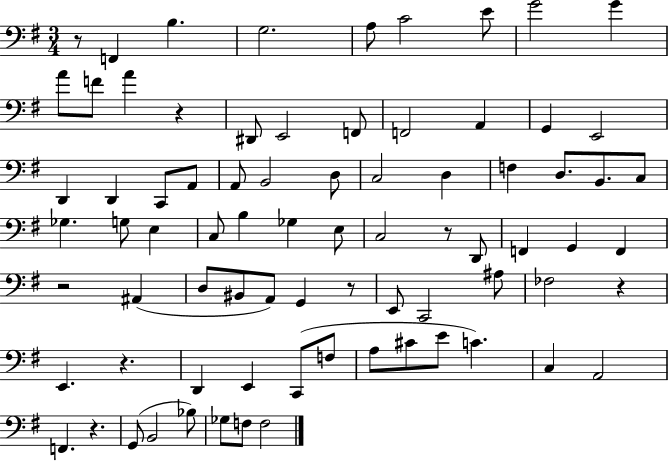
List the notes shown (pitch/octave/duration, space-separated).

R/e F2/q B3/q. G3/h. A3/e C4/h E4/e G4/h G4/q A4/e F4/e A4/q R/q D#2/e E2/h F2/e F2/h A2/q G2/q E2/h D2/q D2/q C2/e A2/e A2/e B2/h D3/e C3/h D3/q F3/q D3/e. B2/e. C3/e Gb3/q. G3/e E3/q C3/e B3/q Gb3/q E3/e C3/h R/e D2/e F2/q G2/q F2/q R/h A#2/q D3/e B#2/e A2/e G2/q R/e E2/e C2/h A#3/e Fb3/h R/q E2/q. R/q. D2/q E2/q C2/e F3/e A3/e C#4/e E4/e C4/q. C3/q A2/h F2/q. R/q. G2/e B2/h Bb3/e Gb3/e F3/e F3/h